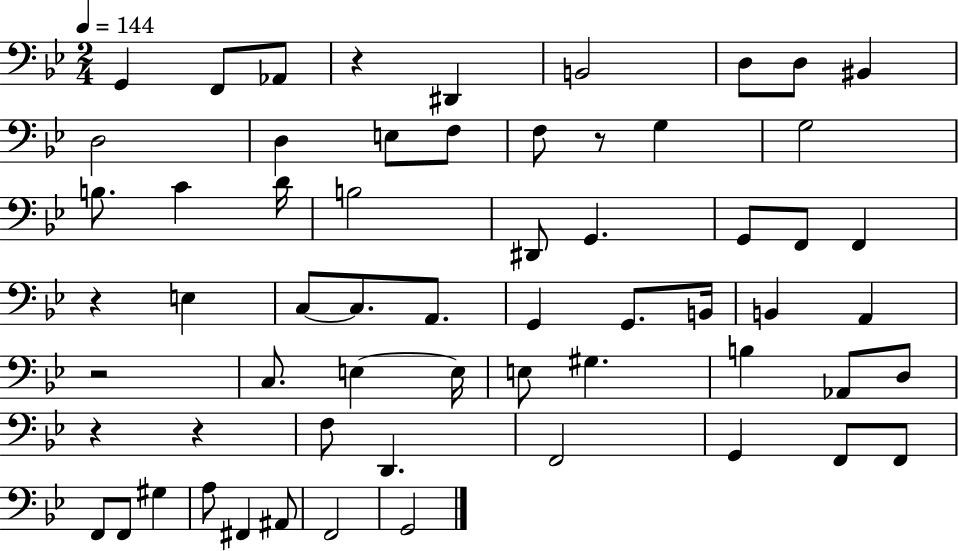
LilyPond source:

{
  \clef bass
  \numericTimeSignature
  \time 2/4
  \key bes \major
  \tempo 4 = 144
  g,4 f,8 aes,8 | r4 dis,4 | b,2 | d8 d8 bis,4 | \break d2 | d4 e8 f8 | f8 r8 g4 | g2 | \break b8. c'4 d'16 | b2 | dis,8 g,4. | g,8 f,8 f,4 | \break r4 e4 | c8~ c8. a,8. | g,4 g,8. b,16 | b,4 a,4 | \break r2 | c8. e4~ e16 | e8 gis4. | b4 aes,8 d8 | \break r4 r4 | f8 d,4. | f,2 | g,4 f,8 f,8 | \break f,8 f,8 gis4 | a8 fis,4 ais,8 | f,2 | g,2 | \break \bar "|."
}